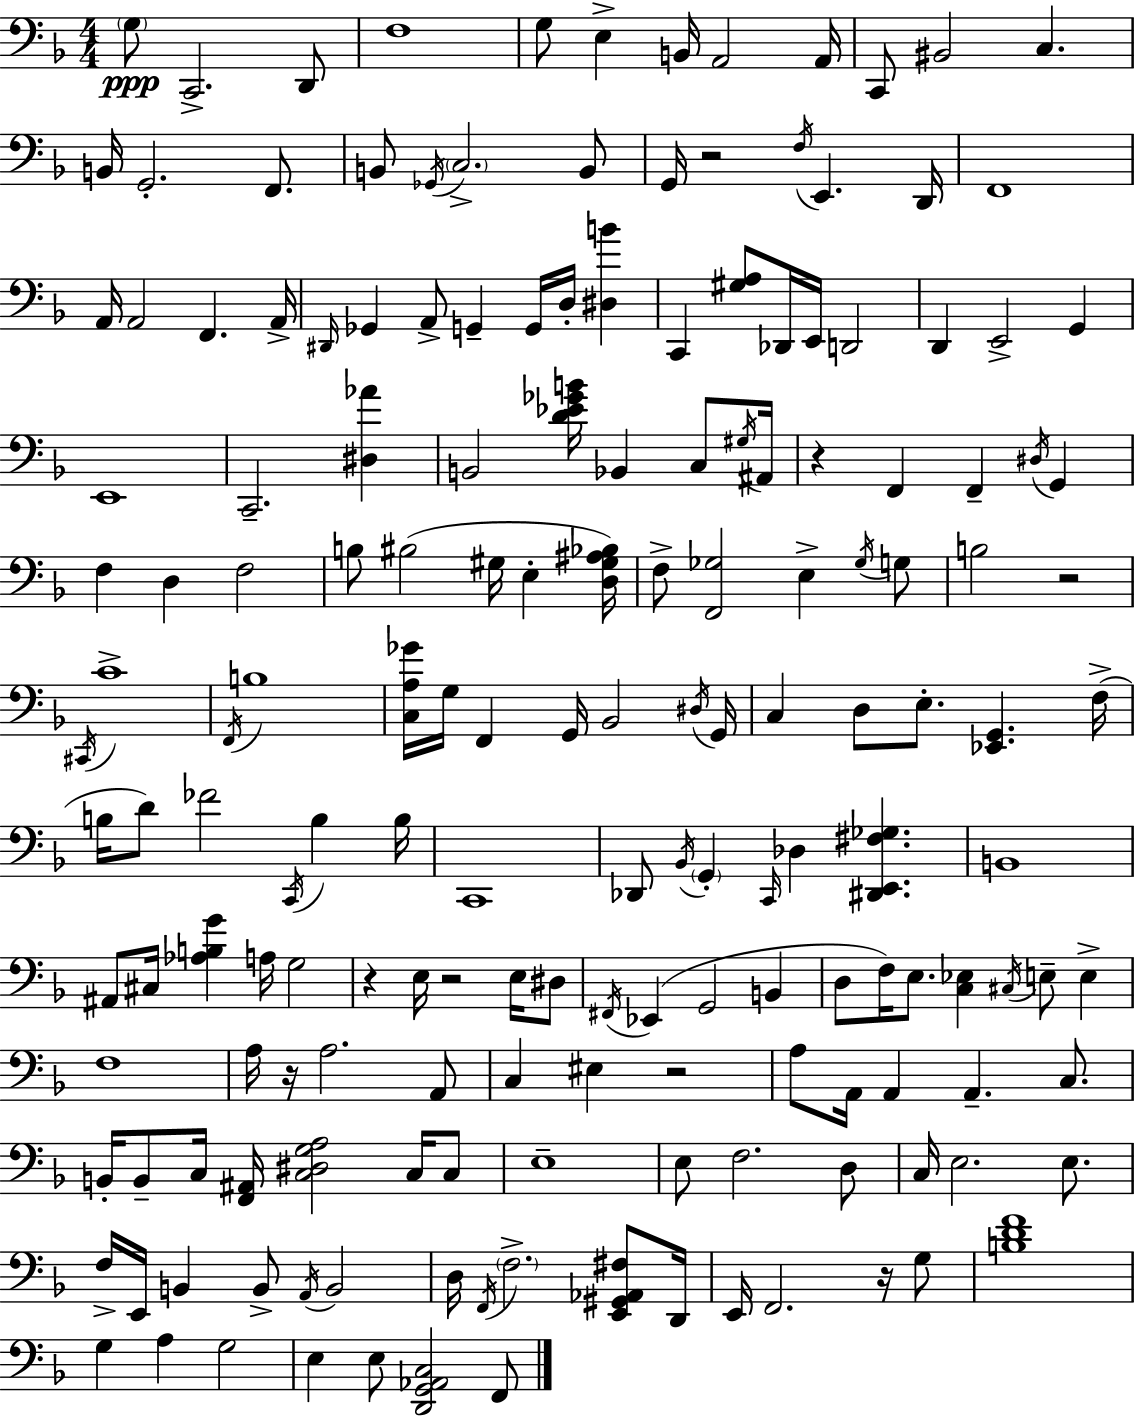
{
  \clef bass
  \numericTimeSignature
  \time 4/4
  \key d \minor
  \parenthesize g8\ppp c,2.-> d,8 | f1 | g8 e4-> b,16 a,2 a,16 | c,8 bis,2 c4. | \break b,16 g,2.-. f,8. | b,8 \acciaccatura { ges,16 } \parenthesize c2.-> b,8 | g,16 r2 \acciaccatura { f16 } e,4. d,16 | f,1 | \break a,16 a,2 f,4. a,16-> | \grace { dis,16 } ges,4 a,8-> g,4-- g,16 d16-. <dis b'>4 | c,4 <gis a>8 des,16 e,16 d,2 | d,4 e,2-> g,4 | \break e,1 | c,2.-- <dis aes'>4 | b,2 <d' ees' ges' b'>16 bes,4 c8 \acciaccatura { gis16 } ais,16 | r4 f,4 f,4-- \acciaccatura { dis16 } g,4 | \break f4 d4 f2 | b8 bis2( gis16 e4-. <d gis ais bes>16) | f8-> <f, ges>2 e4-> \acciaccatura { ges16 } g8 | b2 r2 | \break \acciaccatura { cis,16 } c'1-> | \acciaccatura { f,16 } b1 | <c a ges'>16 g16 f,4 g,16 bes,2 \acciaccatura { dis16 } g,16 | c4 d8 e8.-. <ees, g,>4. f16->( | \break b16 d'8) fes'2 \acciaccatura { c,16 } b4 b16 | c,1 | des,8 \acciaccatura { bes,16 } \parenthesize g,4-. \grace { c,16 } des4 <dis, e, fis ges>4. | b,1 | \break ais,8 cis16 <aes b g'>4 a16 g2 | r4 e16 r2 e16 dis8 | \acciaccatura { fis,16 } ees,4( g,2 b,4 | d8 f16) e8. <c ees>4 \acciaccatura { cis16 } e8-- e4-> | \break f1 | a16 r16 a2. a,8 | c4 eis4 r2 | a8 a,16 a,4 a,4.-- c8. | \break b,16-. b,8-- c16 <f, ais,>16 <c dis g a>2 c16 c8 | e1-- | e8 f2. d8 | c16 e2. e8. | \break f16-> e,16 b,4 b,8-> \acciaccatura { a,16 } b,2 | d16 \acciaccatura { f,16 } \parenthesize f2.-> <e, gis, aes, fis>8 d,16 | e,16 f,2. r16 g8 | <b d' f'>1 | \break g4 a4 g2 | e4 e8 <d, g, aes, c>2 f,8 | \bar "|."
}